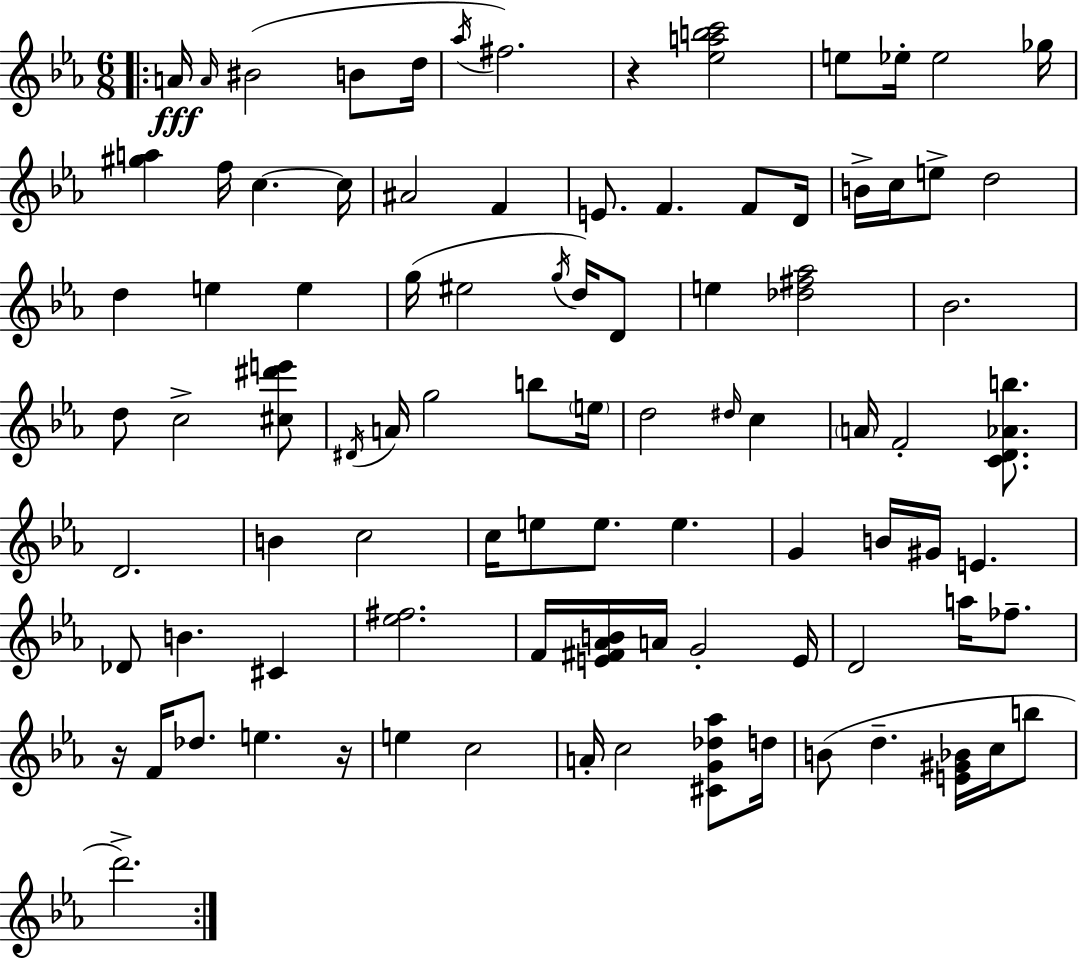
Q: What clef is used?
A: treble